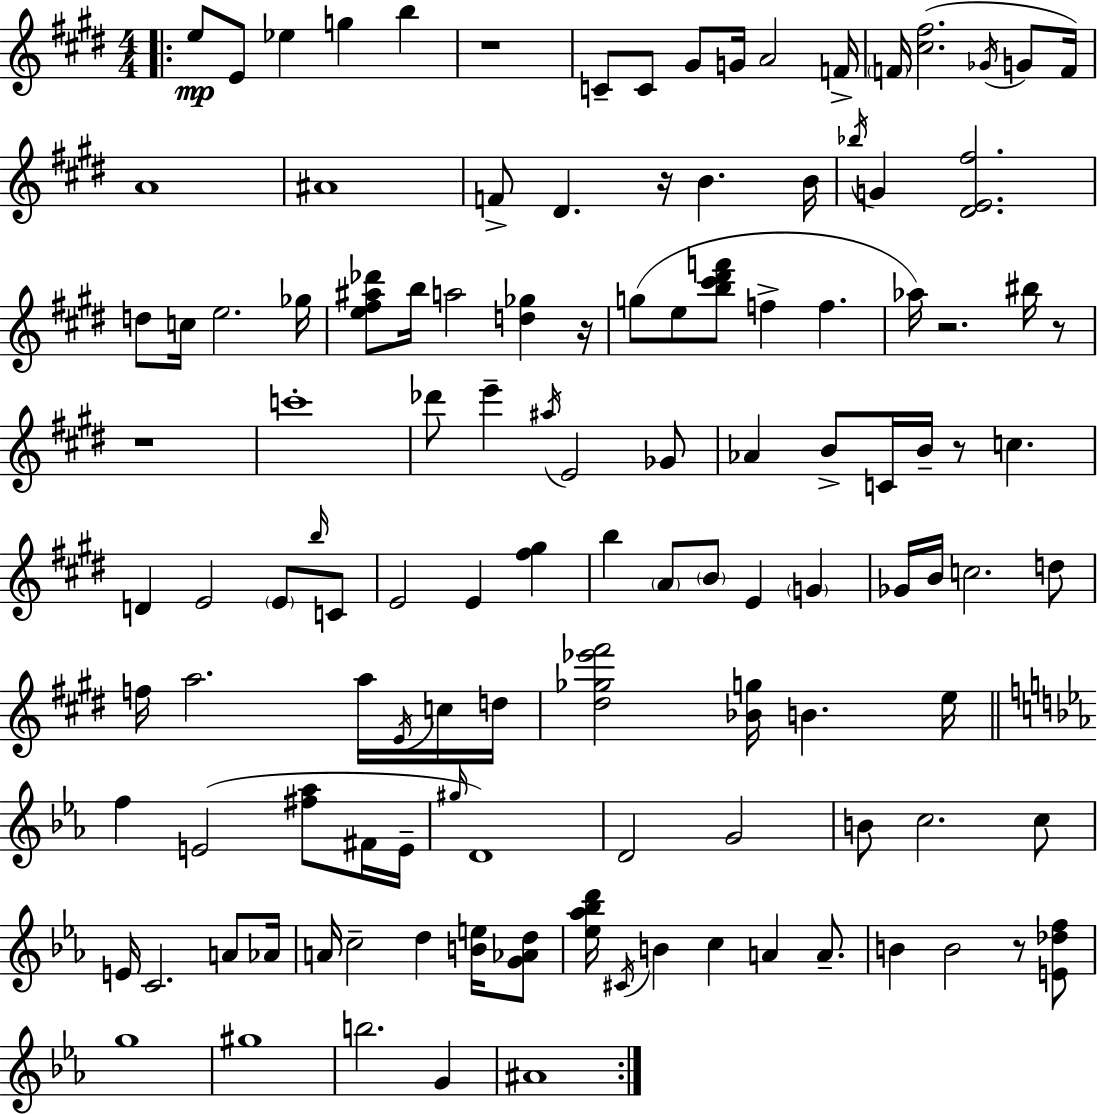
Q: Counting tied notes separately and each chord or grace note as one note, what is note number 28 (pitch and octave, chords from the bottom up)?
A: E5